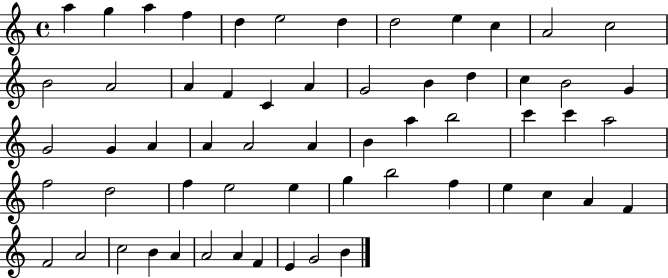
{
  \clef treble
  \time 4/4
  \defaultTimeSignature
  \key c \major
  a''4 g''4 a''4 f''4 | d''4 e''2 d''4 | d''2 e''4 c''4 | a'2 c''2 | \break b'2 a'2 | a'4 f'4 c'4 a'4 | g'2 b'4 d''4 | c''4 b'2 g'4 | \break g'2 g'4 a'4 | a'4 a'2 a'4 | b'4 a''4 b''2 | c'''4 c'''4 a''2 | \break f''2 d''2 | f''4 e''2 e''4 | g''4 b''2 f''4 | e''4 c''4 a'4 f'4 | \break f'2 a'2 | c''2 b'4 a'4 | a'2 a'4 f'4 | e'4 g'2 b'4 | \break \bar "|."
}